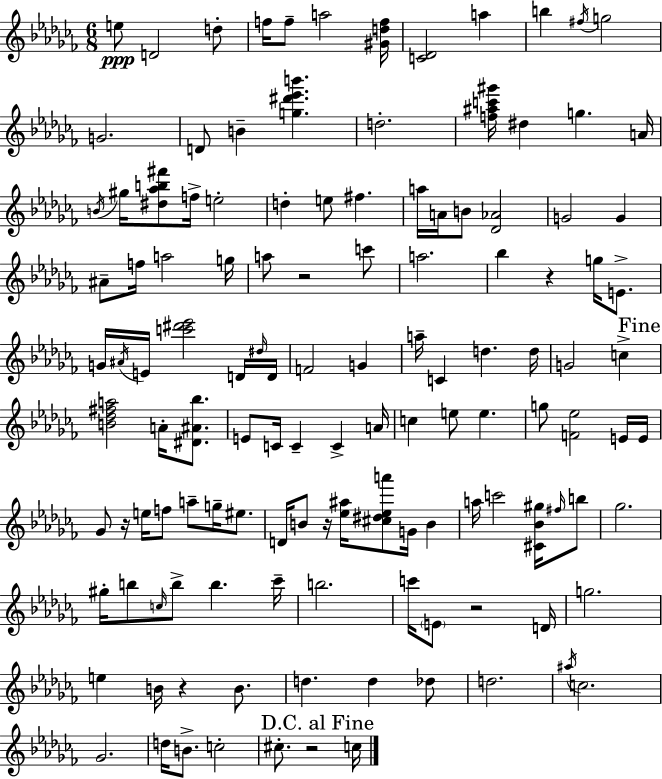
X:1
T:
M:6/8
L:1/8
K:Abm
!ppp!=e =D4 .=d | =f/2 !tenuto!=f =a4 [^G=d=f]/2 | [=CD]4 =a2 | =b2 {/^f/2} =g4 |
=G6 | =D !tenuto!=B2 [=g^d'e'=b']3 | .=d6 | [=f^a=c'^g']/2 ^d2 =g3 =A/2 |
{/=B/2} ^g/2 [^da=b^f'] !accent!=f/2 .=e4 | .=d2 =e ^f3 | =a/2 =A/2 =B [D_A]4 | =G4 =G2 |
!tenuto!^A =f/2 =a4 =g/2 | =a z4 =c' | =a6 | b2 z2 =g/2 !accent!=E3/2 |
=G/2 {/^A/2} =E/2 [=c'^d'_e']4 =D/2 {^d/2} =D/2 | =F4 =G2 | !tenuto!=a/2 =C2 =d3 =d/2 | =G4 !accent!=c2 "^Fine"|
[=Bd^f=a]4 .=A/2 [^D^A_b]3/2 | =E =C/2 !tenuto!=C2 !accent!=C2 =A/2 | =c2 =e =e3 | =g [=Fe]4 =E/2 =E/2 |
G z/2 =e/2 =f !tenuto!=a !tenuto!=g/2 ^e3/2 | =D/2 =B z/2 [e^a]/2 [^c^de=a'] =G/2 =B2 | =a/2 =c'4 [^CB^g]/2 {^f/2} =b | g6 |
.^g/2 =b {=c/2} !accent!=b =b3 !tenuto!_c'/2 | =b6 | =c'/2 =E z4 =D/2 | =g6 |
=e2 =B/2 z2 =B3/2 | =d3 =d2 _d | =d6 | {/^a/2} =c6 |
G6 | =d/2 !accent!=B3/2 .=c4 | .^c3/2 z4 =c/2 "^D.C. al Fine"|]